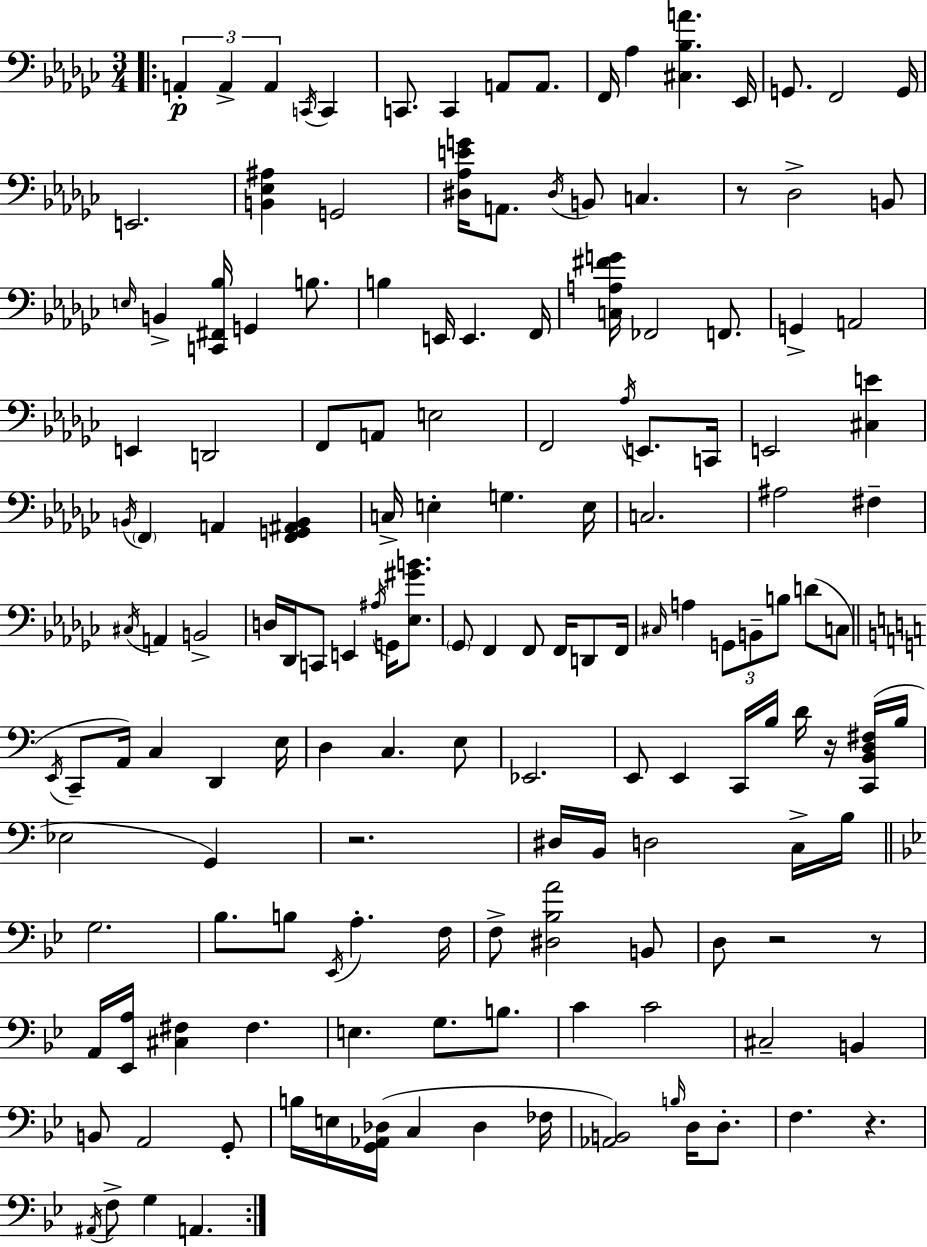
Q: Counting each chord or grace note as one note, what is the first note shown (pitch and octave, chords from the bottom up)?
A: A2